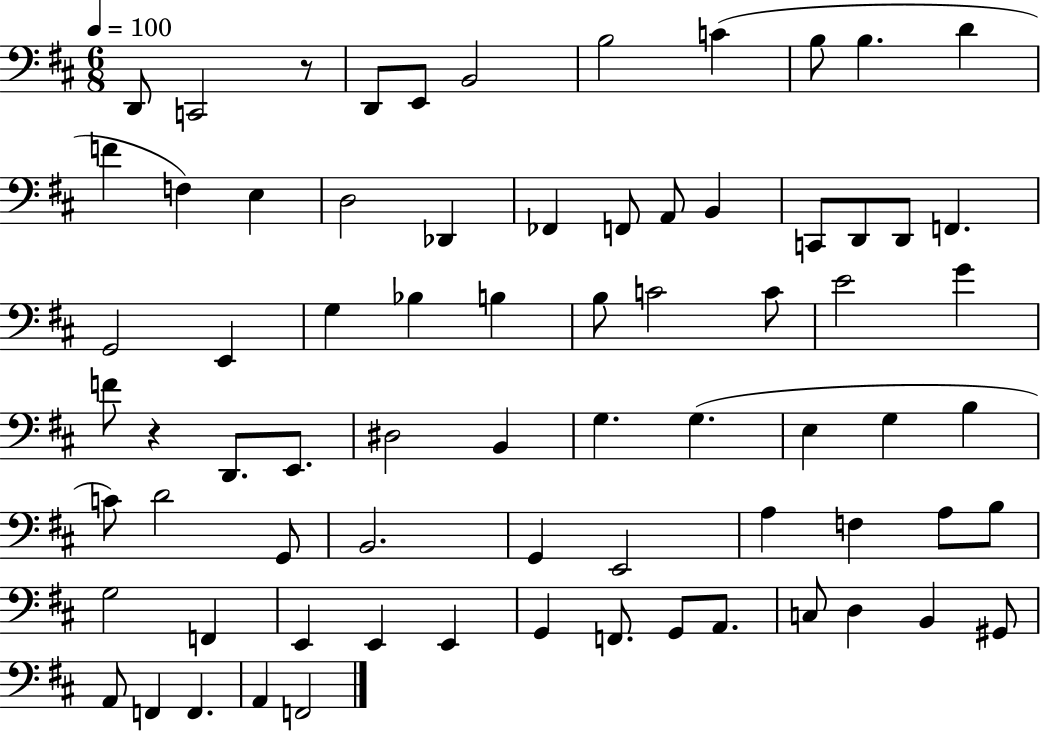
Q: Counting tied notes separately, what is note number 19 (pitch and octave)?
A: B2